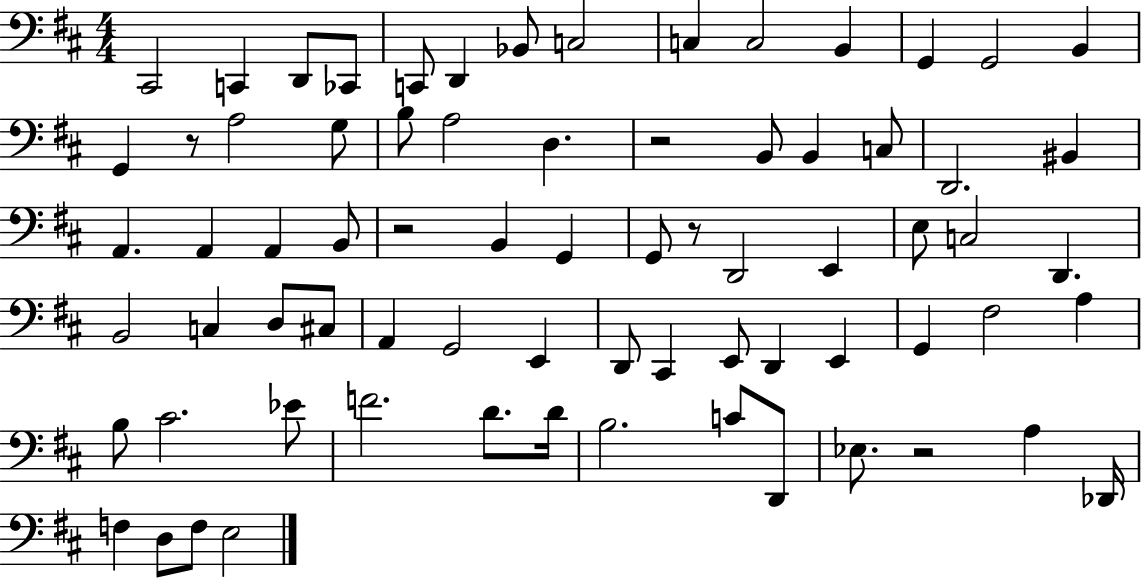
X:1
T:
M:4/4
L:1/8
K:D clef=bass
C,,4 =C,,2 D,, _C,, | =C,, D,,2 _B,, =C,4 | =C,2 =C,4 B,,2 | G,,2 G,,4 B,,2 |
G,,2 z A,4 G, | B, A,4 D,3 | z4 B,, B,,2 =C, | D,,6 ^B,,2 |
A,,3 A,,2 A,,2 B,, | z4 B,,2 G,,2 | G,, z D,,4 E,,2 | E, =C,4 D,,3 |
B,,4 =C,2 D, ^C, | A,,2 G,,4 E,,2 | D,, C,,2 E,, D,,2 E,,2 | G,,2 F,4 A,2 |
B, C6 _E | =F6 D3/2 D/2 | B,6 =C D,, | _E,3/2 z4 A,2 _D,,/2 |
=F,2 D, =F, E,4 |]